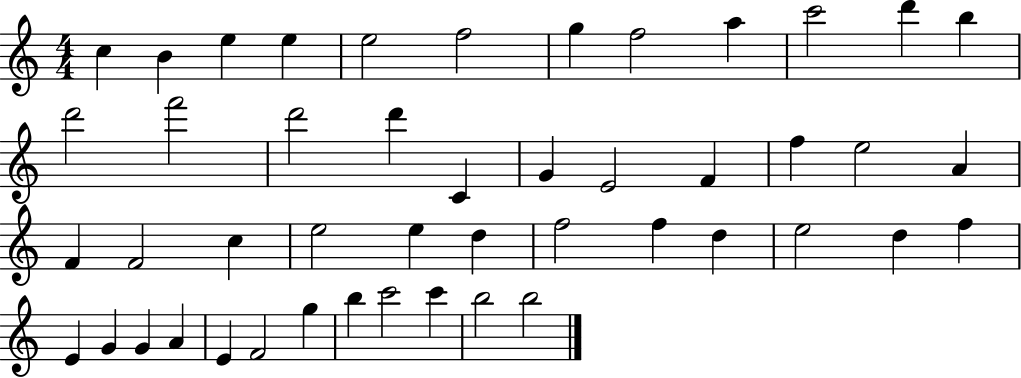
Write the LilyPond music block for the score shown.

{
  \clef treble
  \numericTimeSignature
  \time 4/4
  \key c \major
  c''4 b'4 e''4 e''4 | e''2 f''2 | g''4 f''2 a''4 | c'''2 d'''4 b''4 | \break d'''2 f'''2 | d'''2 d'''4 c'4 | g'4 e'2 f'4 | f''4 e''2 a'4 | \break f'4 f'2 c''4 | e''2 e''4 d''4 | f''2 f''4 d''4 | e''2 d''4 f''4 | \break e'4 g'4 g'4 a'4 | e'4 f'2 g''4 | b''4 c'''2 c'''4 | b''2 b''2 | \break \bar "|."
}